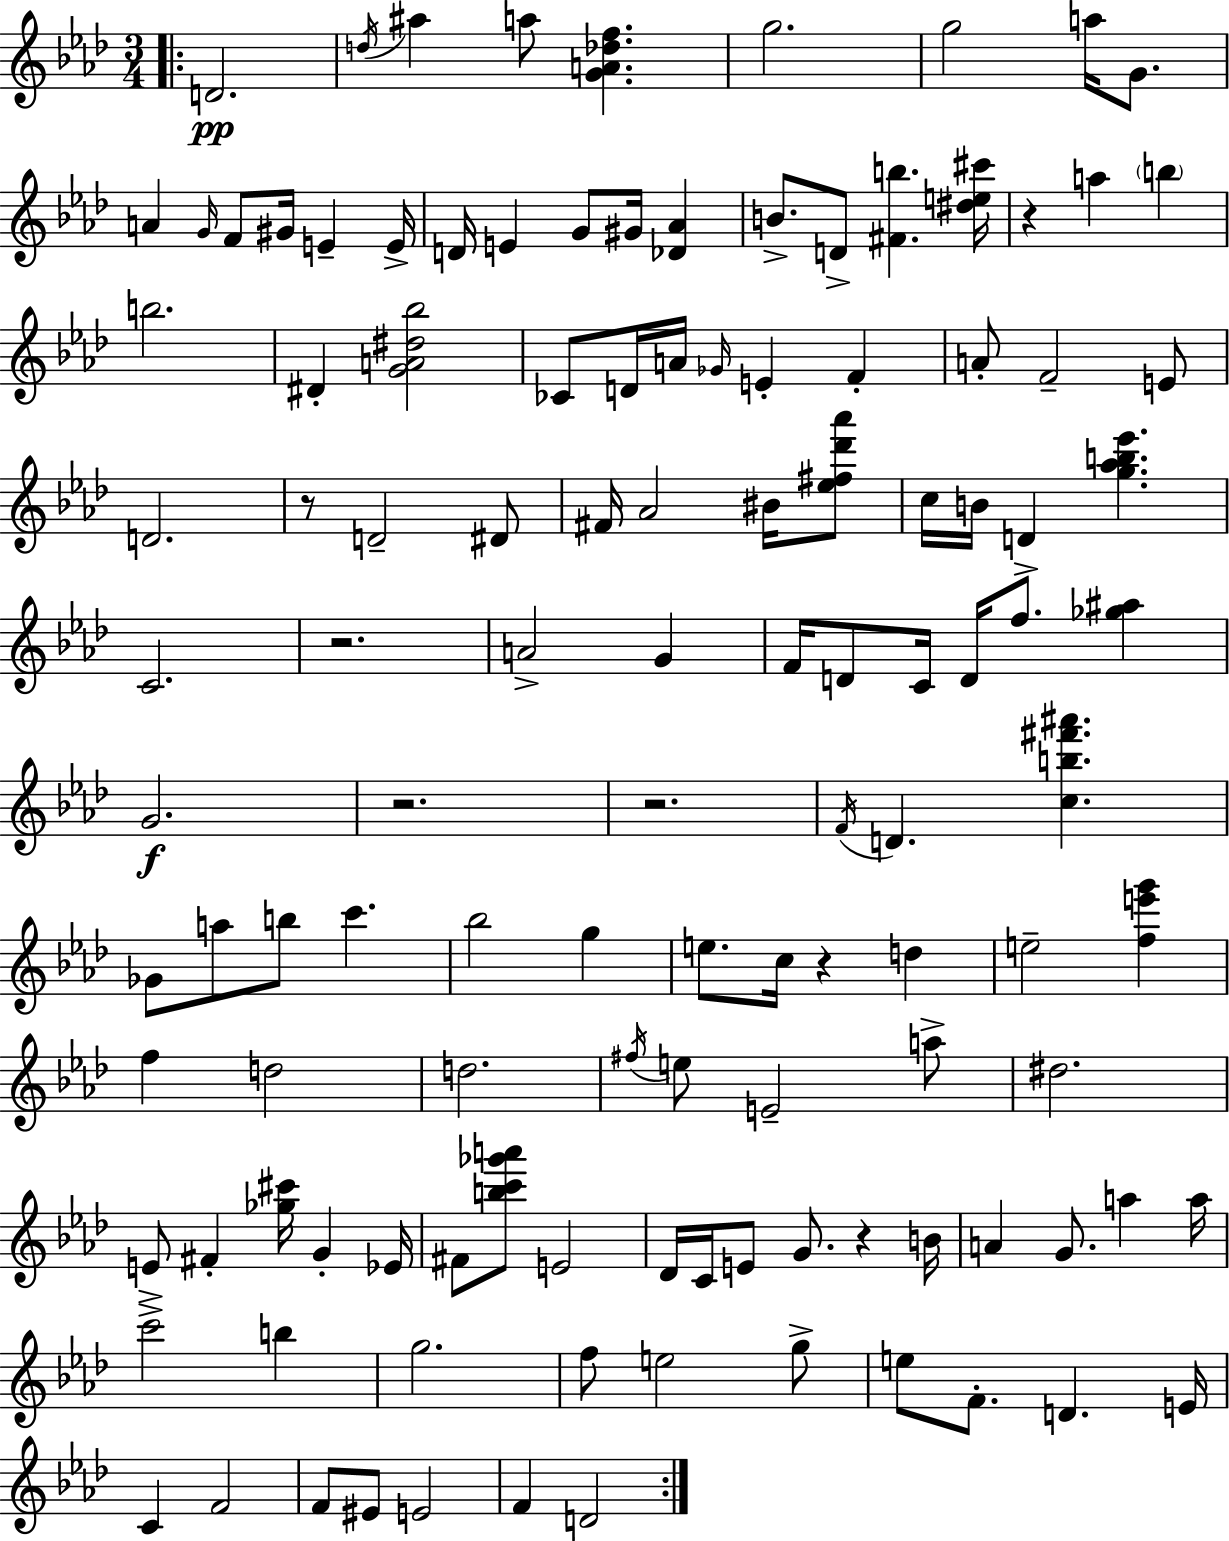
X:1
T:
M:3/4
L:1/8
K:Fm
|: !pp!=D6 | {/=d/2} ^a2 =a [G=A_df]3 | g6 | g4 =a/2 G3/2 |
=A2 {G/2} F ^G/2 !tenuto!=E2 !accent!=E/2 | =D/2 =E2 G ^G/2 [_DA]2 | !accent!=B3/2 !accent!=D [^F=b]3 [^d=e^c']/2 | z2 =a2 =b2 |
=b6 | .^D2 [G=A^db]4 | _C =D/2 =A/2 {_G/2} .=E2 .F2 | .=A !tenuto!F4 =E |
=D6 | z !tenuto!=D4 ^D | ^F/2 A4 ^B/2 [e^fd'a'] | c/2 =B/2 !accent!=D2 [ga=be']3 |
C6 | z6 | !accent!=A4 G2 | F/2 =D C/2 =D/2 f3/2 [_g^a]2 |
!f!G6 | z6 | z6 | {/F/2} =D3 [c=b^f'^a']3 |
_G =a =b c'3 | b4 g2 | =e3/2 c/2 z2 =d2 | !tenuto!=e4 [f=e'g']2 |
f2 =d4 | =d6 | {/^f/2} =e !tenuto!=E4 !accent!=a | ^d6 |
!accent!=E .^F2 [_g^c']/2 .=G2 _E/2 | ^F [=bc'_g'=a'] =E4 | D/2 C/2 =E G3/2 z2 =B/2 | =A2 G3/2 =a2 =a/2 |
!accent!c'4 =b2 | g6 | f =e4 !accent!g | =e .F3/2 =D3 =E/2 |
C2 F4 | F ^E =E4 | F2 =D4 :|